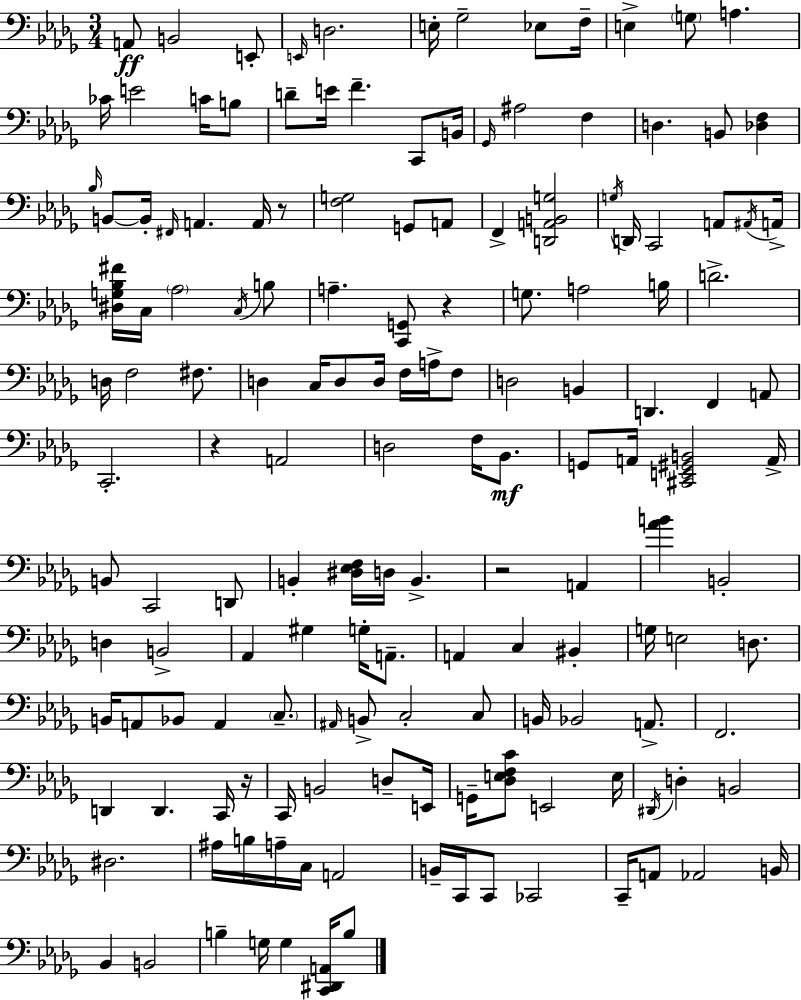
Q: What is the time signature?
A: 3/4